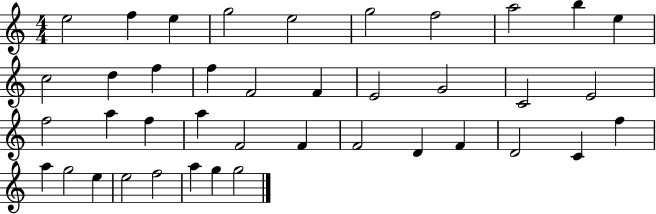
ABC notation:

X:1
T:
M:4/4
L:1/8
K:C
e4 f2 e2 | g4 e4 | g4 f4 | a4 b2 e2 |
c4 d2 f2 | f2 F4 F2 | E4 G4 | C4 E4 |
f4 a2 f2 | a2 F4 F2 | F4 D2 F2 | D4 C2 f2 |
a2 g4 e2 | e4 f4 | a2 g2 g4 |]